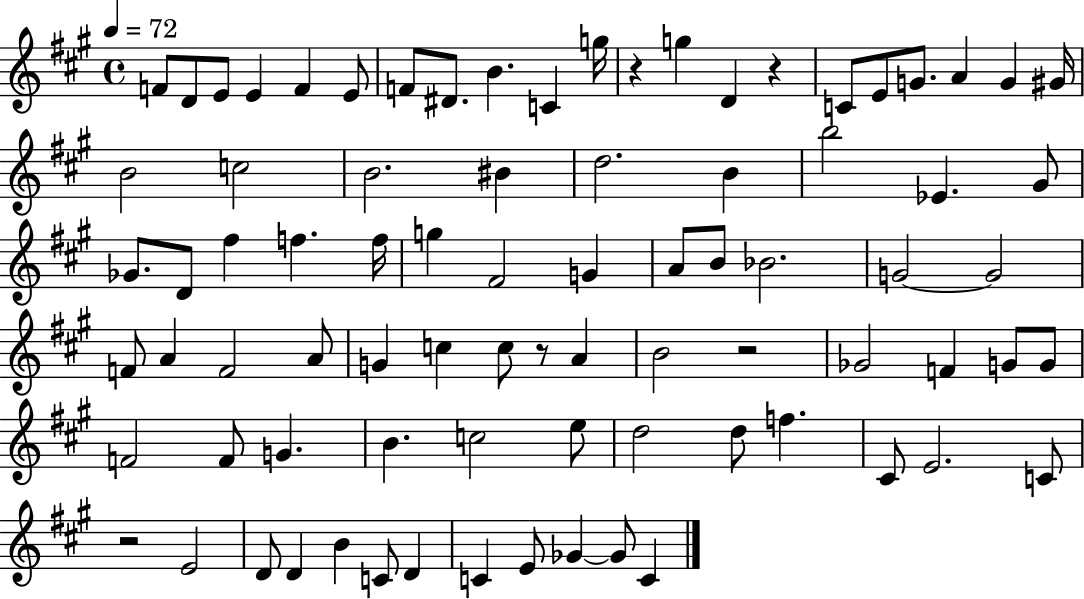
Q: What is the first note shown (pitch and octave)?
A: F4